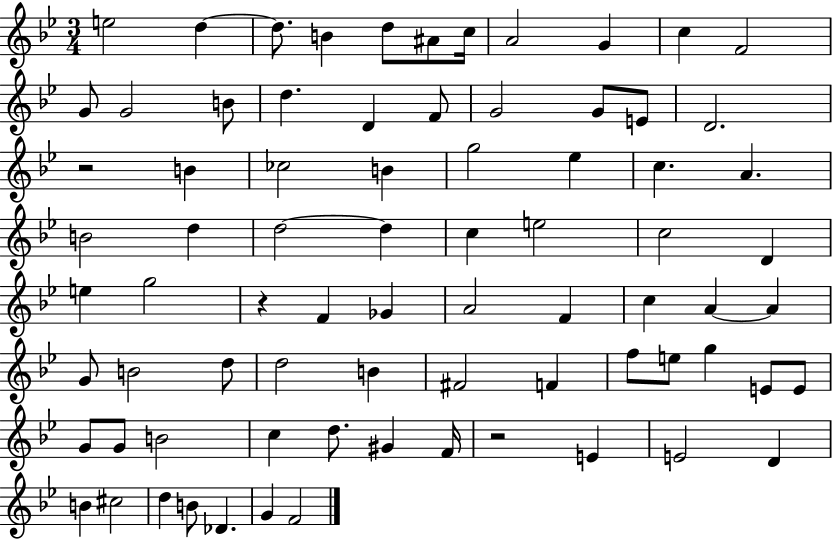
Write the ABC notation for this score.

X:1
T:
M:3/4
L:1/8
K:Bb
=e4 d2- | d3/2 =B2 d ^A c/2 | A4 G2 | c2 F4 |
G G4 =B | d3 D2 F | G4 G =E | D6 |
z4 =B2 | _c4 =B2 | g4 e2 | c3 A3 |
=B4 d2 | d4- d2 | c2 =e4 | c4 D2 |
=e2 g4 | z2 F2 _G2 | A4 F2 | c2 A2- A2 |
G =B4 d | d4 =B2 | ^F4 =F2 | f =e g2 =E =E |
G G =B4 | c2 d3/2 ^G2 F/2 | z4 =E2 | =E4 D2 |
=B2 ^c4 | d2 =B _D3 | G2 F4 |]